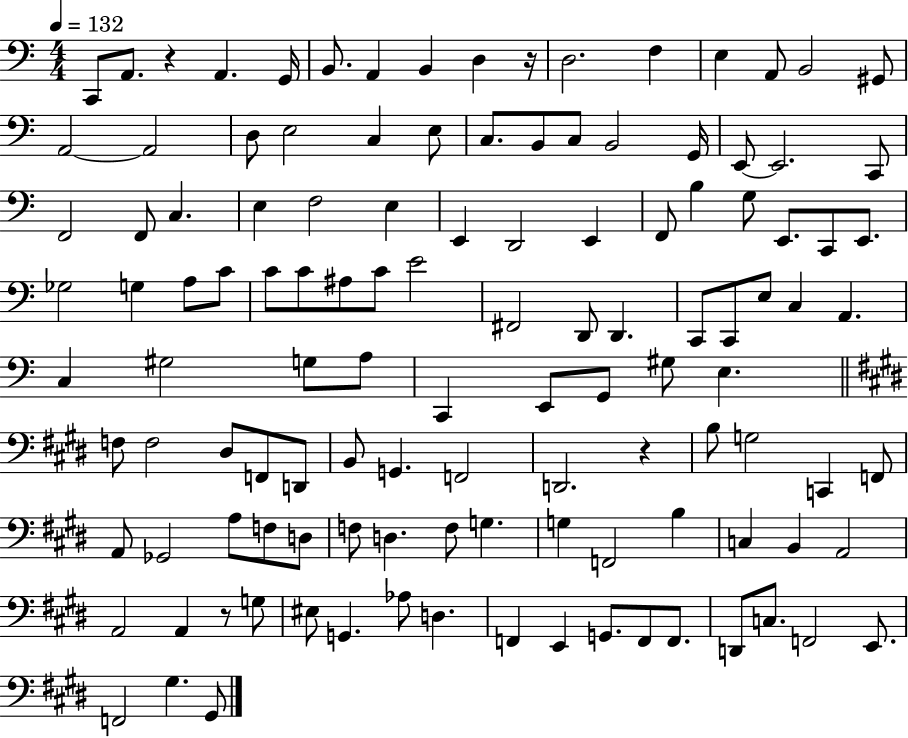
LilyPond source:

{
  \clef bass
  \numericTimeSignature
  \time 4/4
  \key c \major
  \tempo 4 = 132
  c,8 a,8. r4 a,4. g,16 | b,8. a,4 b,4 d4 r16 | d2. f4 | e4 a,8 b,2 gis,8 | \break a,2~ a,2 | d8 e2 c4 e8 | c8. b,8 c8 b,2 g,16 | e,8~ e,2. c,8 | \break f,2 f,8 c4. | e4 f2 e4 | e,4 d,2 e,4 | f,8 b4 g8 e,8. c,8 e,8. | \break ges2 g4 a8 c'8 | c'8 c'8 ais8 c'8 e'2 | fis,2 d,8 d,4. | c,8 c,8 e8 c4 a,4. | \break c4 gis2 g8 a8 | c,4 e,8 g,8 gis8 e4. | \bar "||" \break \key e \major f8 f2 dis8 f,8 d,8 | b,8 g,4. f,2 | d,2. r4 | b8 g2 c,4 f,8 | \break a,8 ges,2 a8 f8 d8 | f8 d4. f8 g4. | g4 f,2 b4 | c4 b,4 a,2 | \break a,2 a,4 r8 g8 | eis8 g,4. aes8 d4. | f,4 e,4 g,8. f,8 f,8. | d,8 c8. f,2 e,8. | \break f,2 gis4. gis,8 | \bar "|."
}